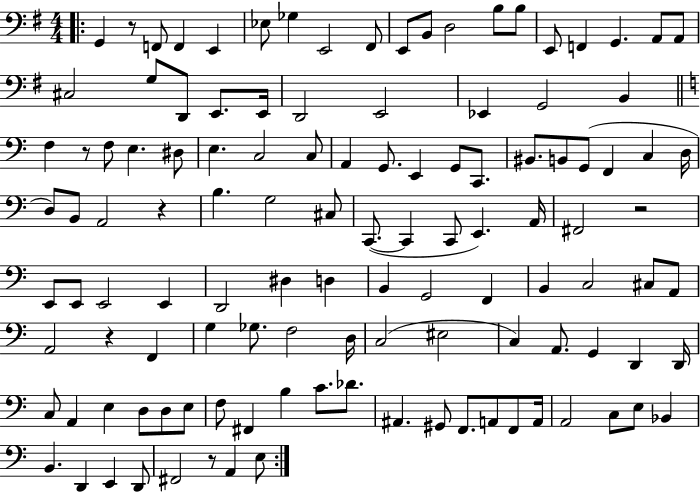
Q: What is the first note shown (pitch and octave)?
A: G2